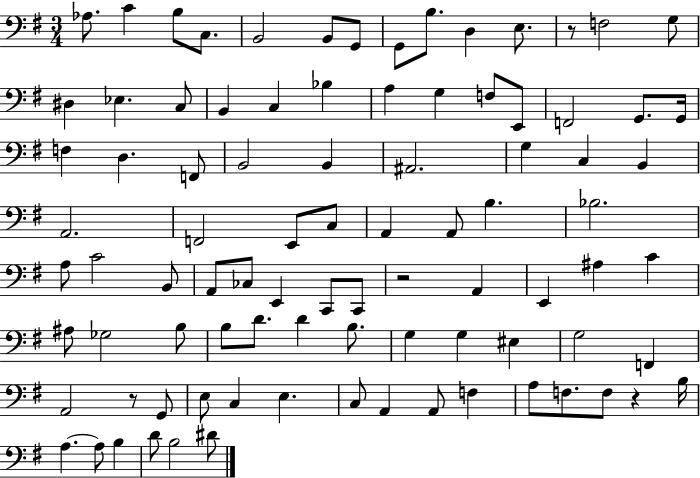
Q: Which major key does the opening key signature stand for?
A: G major